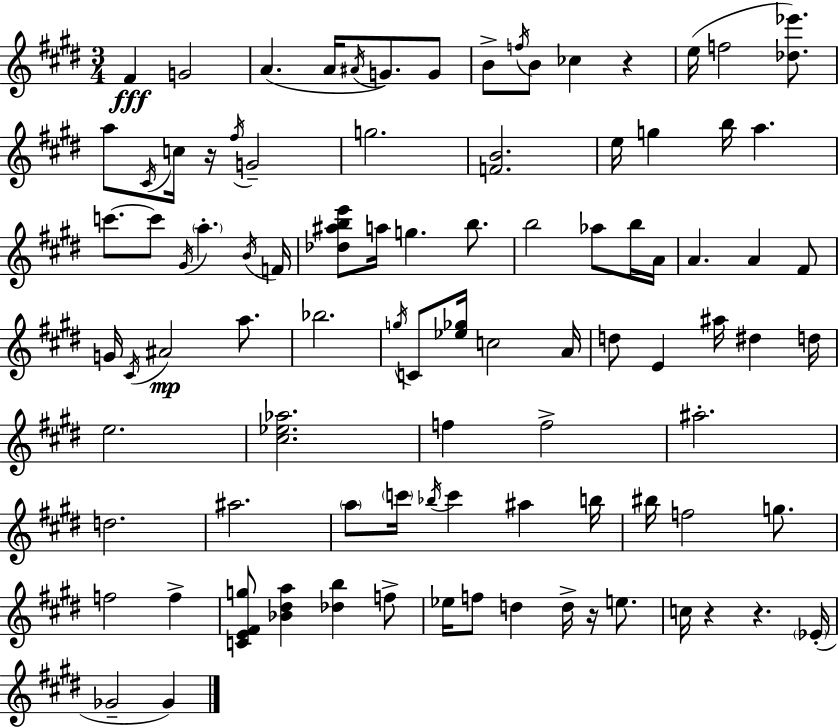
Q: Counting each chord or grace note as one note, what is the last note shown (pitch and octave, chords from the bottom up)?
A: Gb4